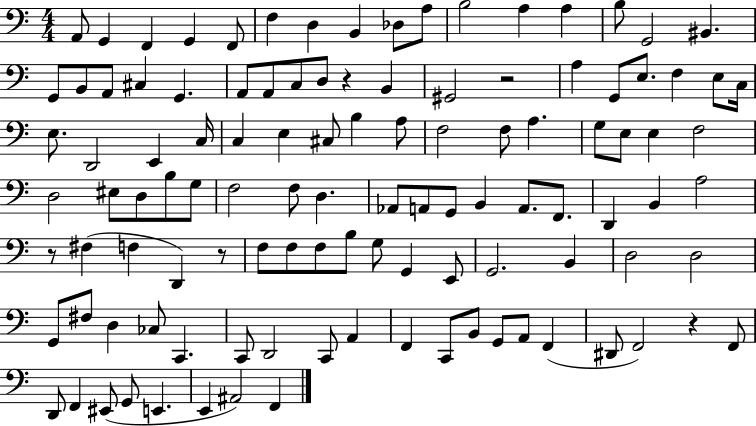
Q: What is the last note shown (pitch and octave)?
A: F2